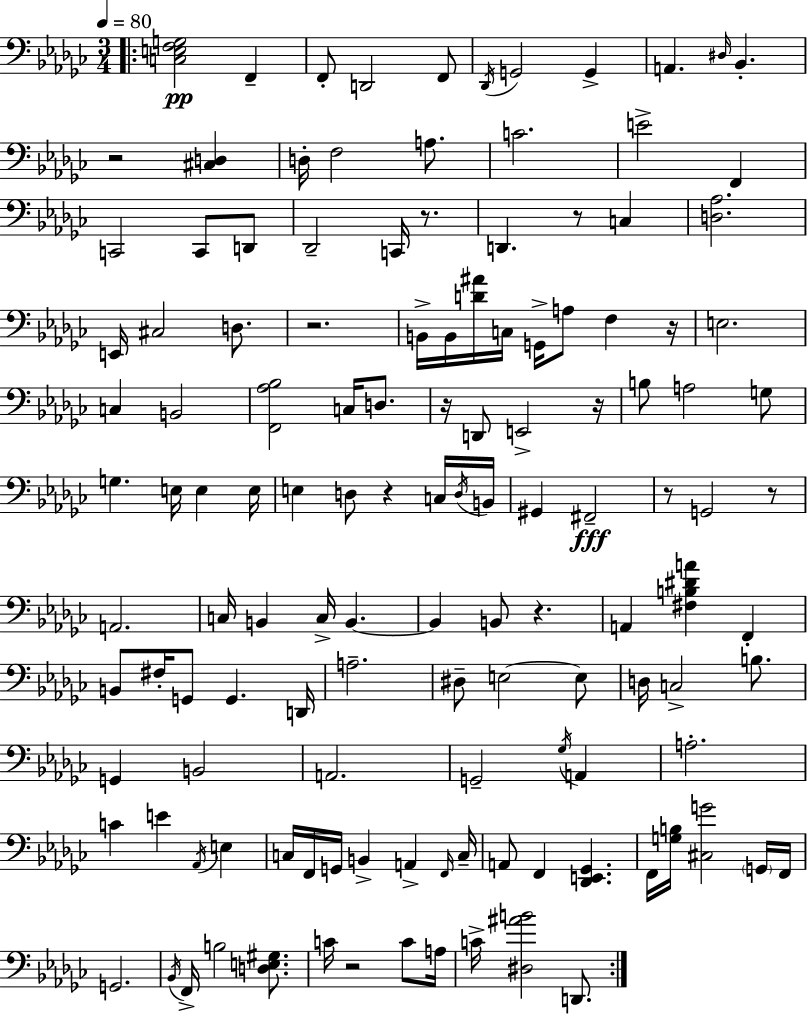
{
  \clef bass
  \numericTimeSignature
  \time 3/4
  \key ees \minor
  \tempo 4 = 80
  \repeat volta 2 { \bar ".|:" <c e f g>2\pp f,4-- | f,8-. d,2 f,8 | \acciaccatura { des,16 } g,2 g,4-> | a,4. \grace { dis16 } bes,4.-. | \break r2 <cis d>4 | d16-. f2 a8. | c'2. | e'2-> f,4 | \break c,2 c,8 d,8 | des,2-- c,16 r8. | d,4. r8 c4 | <d aes>2. | \break e,16 cis2 d8. | r2. | b,16-> b,16 <d' ais'>16 c16 g,16-> a8 f4 r16 | e2. | \break c4 b,2 | <f, aes bes>2 c16 d8. | r16 d,8 e,2-> r16 | b8 a2 g8 | \break g4. e16 e4 e16 | e4 d8 r4 c16 \acciaccatura { d16 } b,16 | gis,4 fis,2--\fff | r8 g,2 r8 | \break a,2. | c16 b,4 c16-> b,4.~ | b,4 b,8 r4. | a,4 <fis b dis' a'>4 f,4-. | \break b,8 fis16-. g,8 g,4. d,16 | a2.-- | dis8-- e2~ e8 | d16 c2-> b8. | \break g,4 b,2 | a,2. | g,2-- \acciaccatura { ges16 } a,4 | a2.-. | \break c'4 e'4 \acciaccatura { aes,16 } e4 | c16 f,16 g,16 b,4-> a,4-> \grace { f,16 } c16-- | a,8 f,4 <des, e, ges,>4. | f,16 <g b>16 <cis g'>2 \parenthesize g,16 f,16 | \break g,2. | \acciaccatura { bes,16 } f,16-> b2 <d e gis>8. | c'16 r2 c'8 a16 | c'16-> <dis ais' b'>2 d,8. | \break }
}